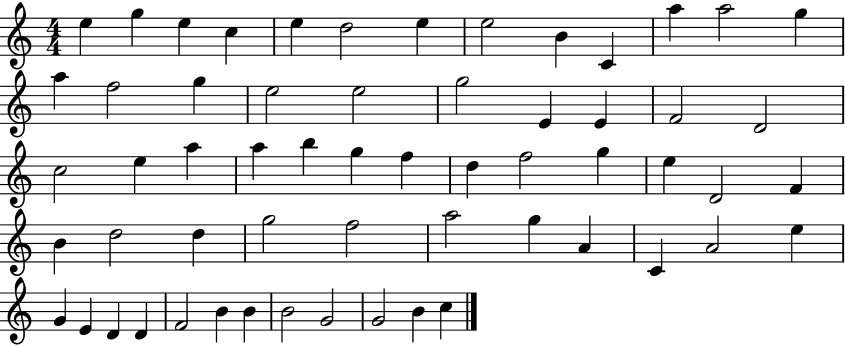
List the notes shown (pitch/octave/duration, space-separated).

E5/q G5/q E5/q C5/q E5/q D5/h E5/q E5/h B4/q C4/q A5/q A5/h G5/q A5/q F5/h G5/q E5/h E5/h G5/h E4/q E4/q F4/h D4/h C5/h E5/q A5/q A5/q B5/q G5/q F5/q D5/q F5/h G5/q E5/q D4/h F4/q B4/q D5/h D5/q G5/h F5/h A5/h G5/q A4/q C4/q A4/h E5/q G4/q E4/q D4/q D4/q F4/h B4/q B4/q B4/h G4/h G4/h B4/q C5/q